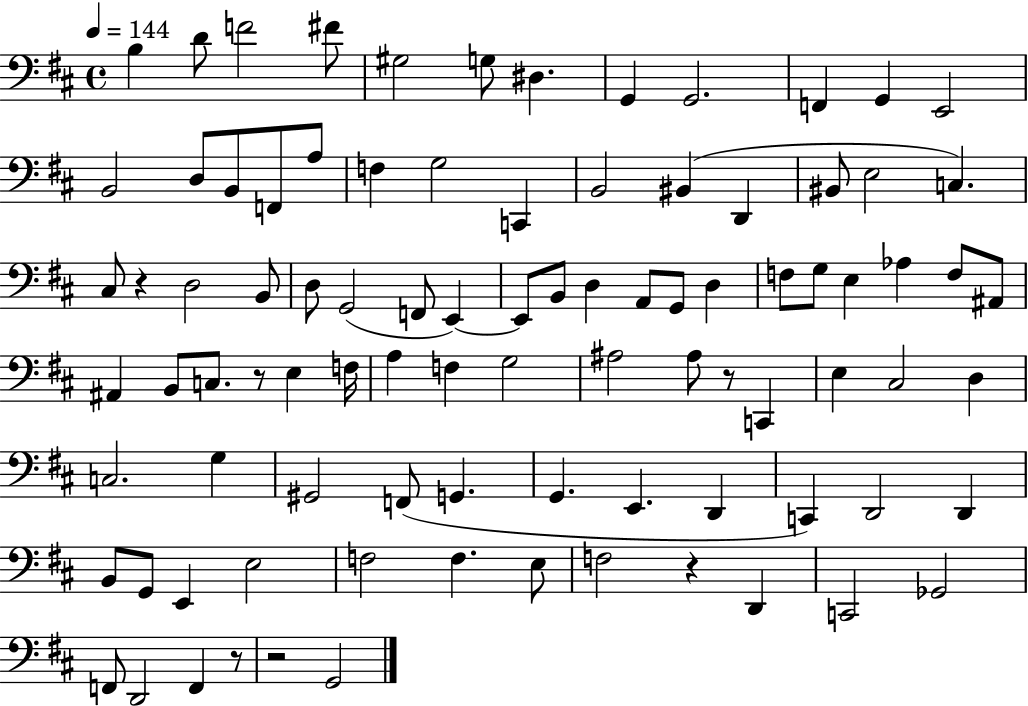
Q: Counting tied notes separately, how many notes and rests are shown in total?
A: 91